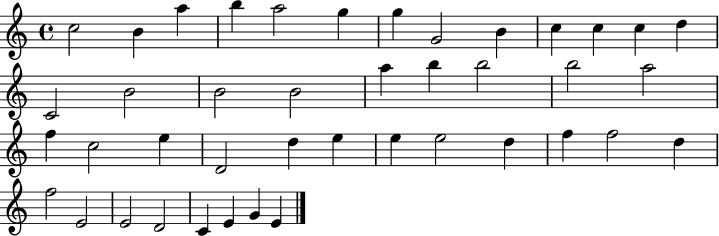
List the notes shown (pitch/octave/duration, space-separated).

C5/h B4/q A5/q B5/q A5/h G5/q G5/q G4/h B4/q C5/q C5/q C5/q D5/q C4/h B4/h B4/h B4/h A5/q B5/q B5/h B5/h A5/h F5/q C5/h E5/q D4/h D5/q E5/q E5/q E5/h D5/q F5/q F5/h D5/q F5/h E4/h E4/h D4/h C4/q E4/q G4/q E4/q